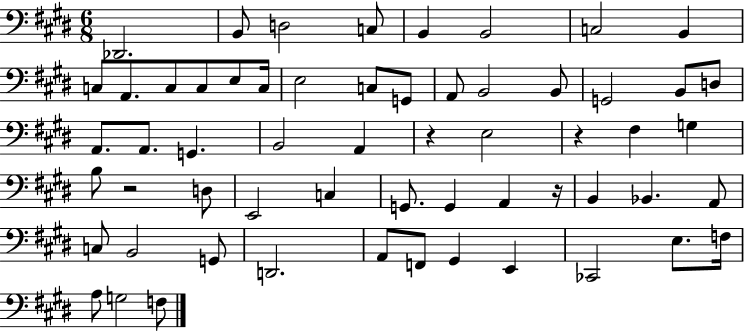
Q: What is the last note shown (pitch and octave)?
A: F3